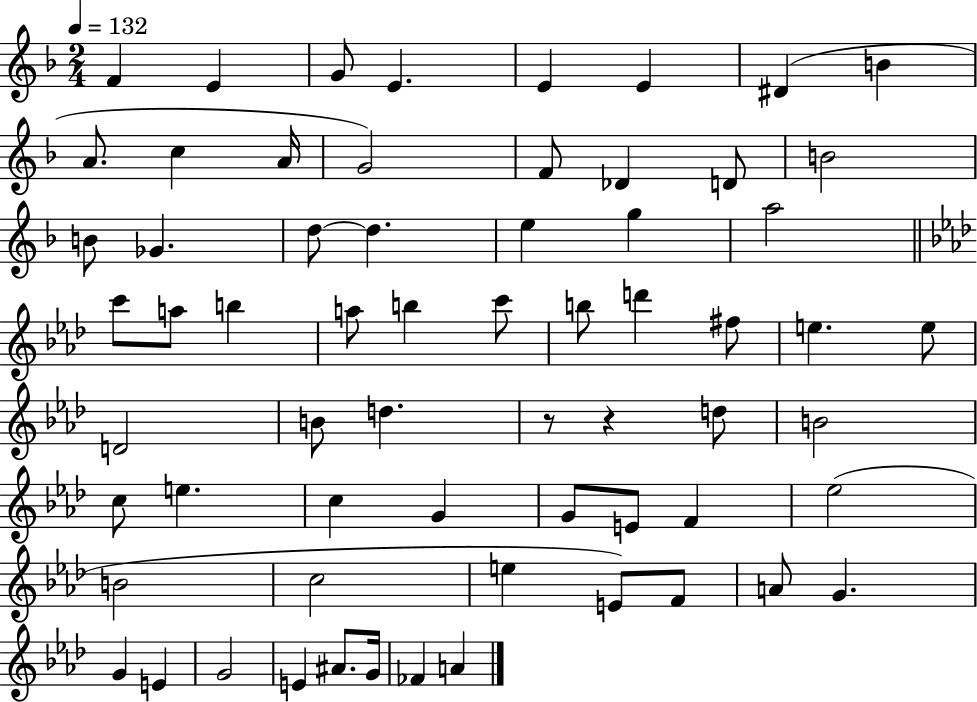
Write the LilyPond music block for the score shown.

{
  \clef treble
  \numericTimeSignature
  \time 2/4
  \key f \major
  \tempo 4 = 132
  f'4 e'4 | g'8 e'4. | e'4 e'4 | dis'4( b'4 | \break a'8. c''4 a'16 | g'2) | f'8 des'4 d'8 | b'2 | \break b'8 ges'4. | d''8~ d''4. | e''4 g''4 | a''2 | \break \bar "||" \break \key aes \major c'''8 a''8 b''4 | a''8 b''4 c'''8 | b''8 d'''4 fis''8 | e''4. e''8 | \break d'2 | b'8 d''4. | r8 r4 d''8 | b'2 | \break c''8 e''4. | c''4 g'4 | g'8 e'8 f'4 | ees''2( | \break b'2 | c''2 | e''4 e'8) f'8 | a'8 g'4. | \break g'4 e'4 | g'2 | e'4 ais'8. g'16 | fes'4 a'4 | \break \bar "|."
}